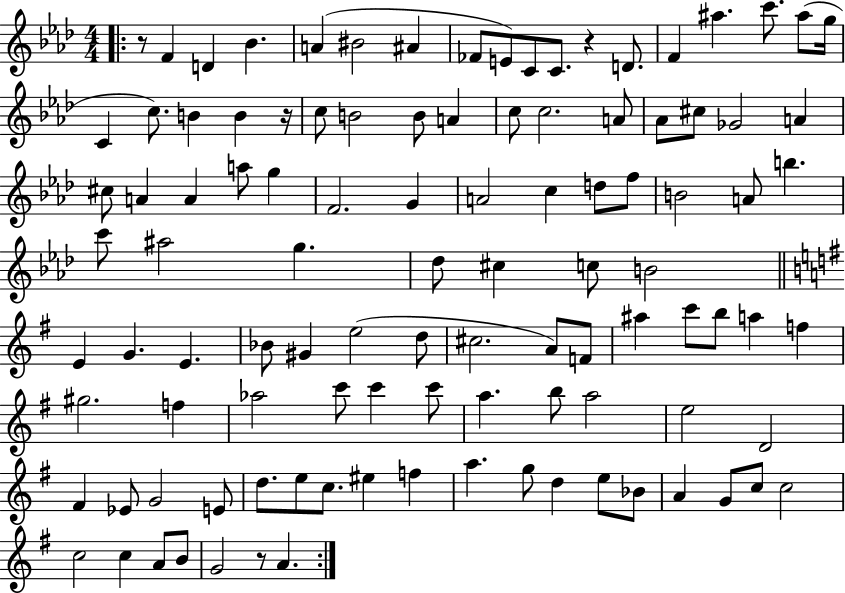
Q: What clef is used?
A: treble